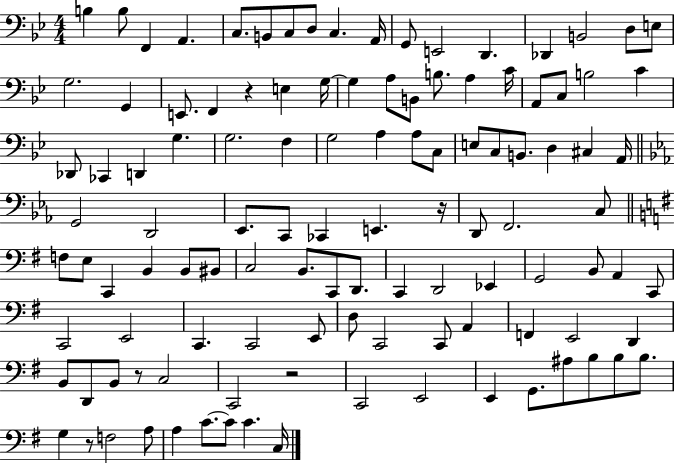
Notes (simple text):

B3/q B3/e F2/q A2/q. C3/e. B2/e C3/e D3/e C3/q. A2/s G2/e E2/h D2/q. Db2/q B2/h D3/e E3/e G3/h. G2/q E2/e. F2/q R/q E3/q G3/s G3/q A3/e B2/e B3/e. A3/q C4/s A2/e C3/e B3/h C4/q Db2/e Cb2/q D2/q G3/q. G3/h. F3/q G3/h A3/q A3/e C3/e E3/e C3/e B2/e. D3/q C#3/q A2/s G2/h D2/h Eb2/e. C2/e Cb2/q E2/q. R/s D2/e F2/h. C3/e F3/e E3/e C2/q B2/q B2/e B#2/e C3/h B2/e. C2/e D2/e. C2/q D2/h Eb2/q G2/h B2/e A2/q C2/e C2/h E2/h C2/q. C2/h E2/e D3/e C2/h C2/e A2/q F2/q E2/h D2/q B2/e D2/e B2/e R/e C3/h C2/h R/h C2/h E2/h E2/q G2/e. A#3/e B3/e B3/e B3/e. G3/q R/e F3/h A3/e A3/q C4/e. C4/e C4/q. C3/s